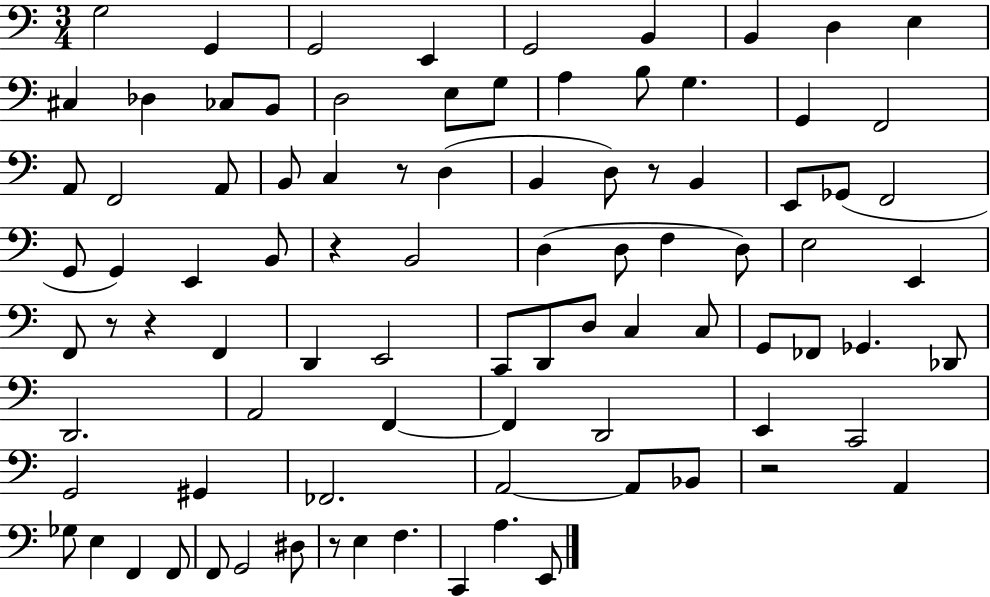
{
  \clef bass
  \numericTimeSignature
  \time 3/4
  \key c \major
  g2 g,4 | g,2 e,4 | g,2 b,4 | b,4 d4 e4 | \break cis4 des4 ces8 b,8 | d2 e8 g8 | a4 b8 g4. | g,4 f,2 | \break a,8 f,2 a,8 | b,8 c4 r8 d4( | b,4 d8) r8 b,4 | e,8 ges,8( f,2 | \break g,8 g,4) e,4 b,8 | r4 b,2 | d4( d8 f4 d8) | e2 e,4 | \break f,8 r8 r4 f,4 | d,4 e,2 | c,8 d,8 d8 c4 c8 | g,8 fes,8 ges,4. des,8 | \break d,2. | a,2 f,4~ | f,4 d,2 | e,4 c,2 | \break g,2 gis,4 | fes,2. | a,2~ a,8 bes,8 | r2 a,4 | \break ges8 e4 f,4 f,8 | f,8 g,2 dis8 | r8 e4 f4. | c,4 a4. e,8 | \break \bar "|."
}